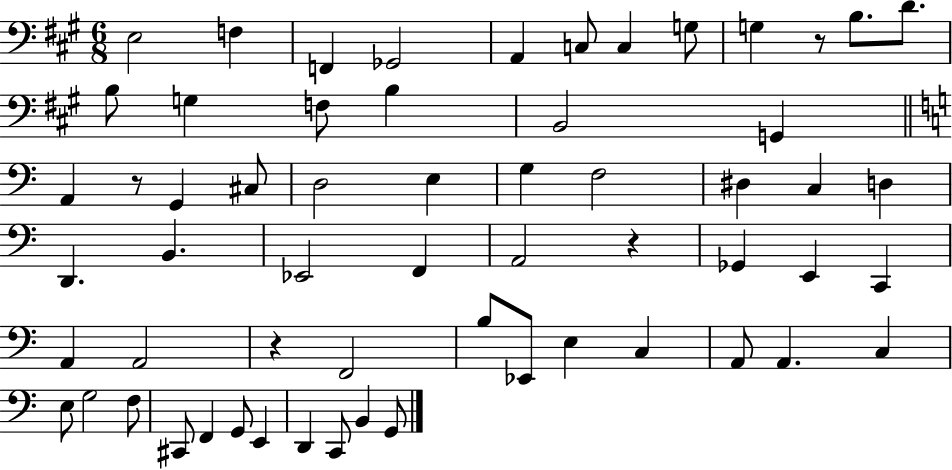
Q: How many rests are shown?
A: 4